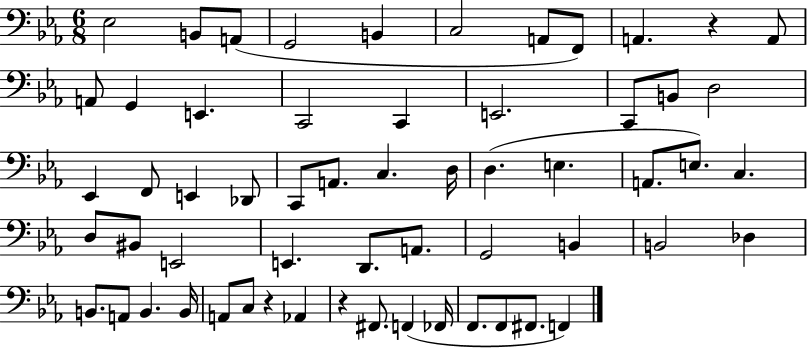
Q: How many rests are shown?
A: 3